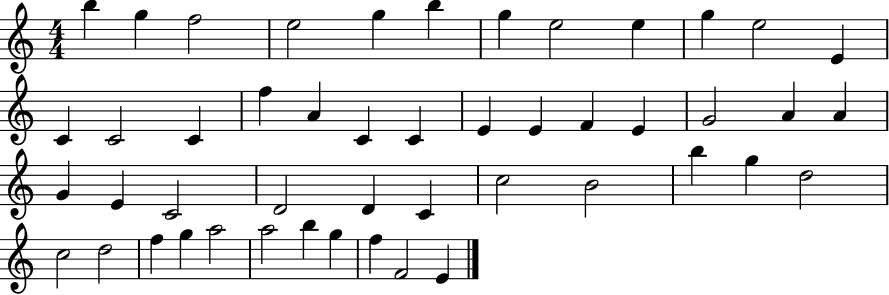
{
  \clef treble
  \numericTimeSignature
  \time 4/4
  \key c \major
  b''4 g''4 f''2 | e''2 g''4 b''4 | g''4 e''2 e''4 | g''4 e''2 e'4 | \break c'4 c'2 c'4 | f''4 a'4 c'4 c'4 | e'4 e'4 f'4 e'4 | g'2 a'4 a'4 | \break g'4 e'4 c'2 | d'2 d'4 c'4 | c''2 b'2 | b''4 g''4 d''2 | \break c''2 d''2 | f''4 g''4 a''2 | a''2 b''4 g''4 | f''4 f'2 e'4 | \break \bar "|."
}